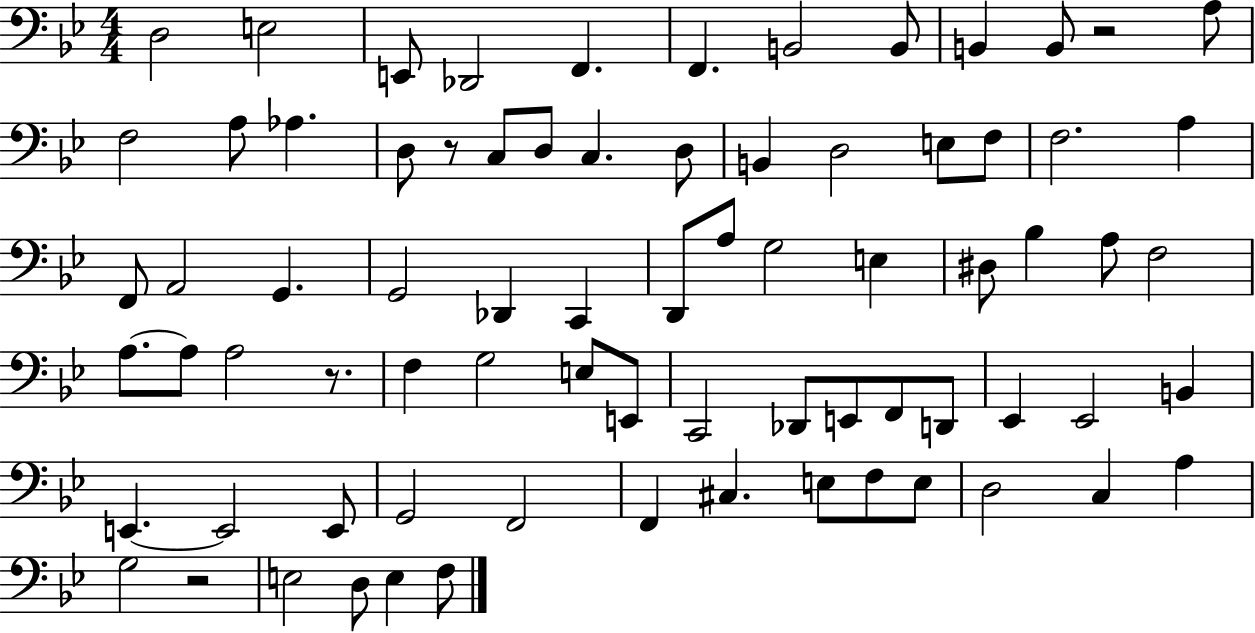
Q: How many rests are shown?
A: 4